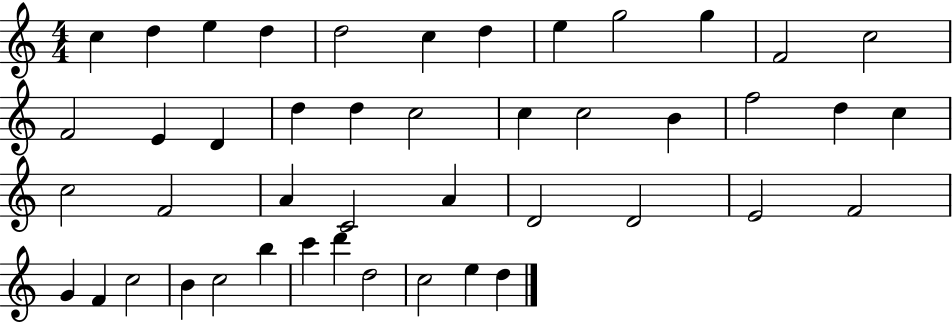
X:1
T:
M:4/4
L:1/8
K:C
c2 d2 e2 d2 | d4 c2 d2 | e2 g4 g2 | F4 c4 |
F4 E2 D2 | d2 d2 c4 | c2 c4 B2 | f4 d2 c2 |
c4 F4 | A2 C4 A2 | D4 D4 | E4 F4 |
G2 F2 c4 | B2 c4 b2 | c'2 d'2 d4 | c4 e2 d2 |]